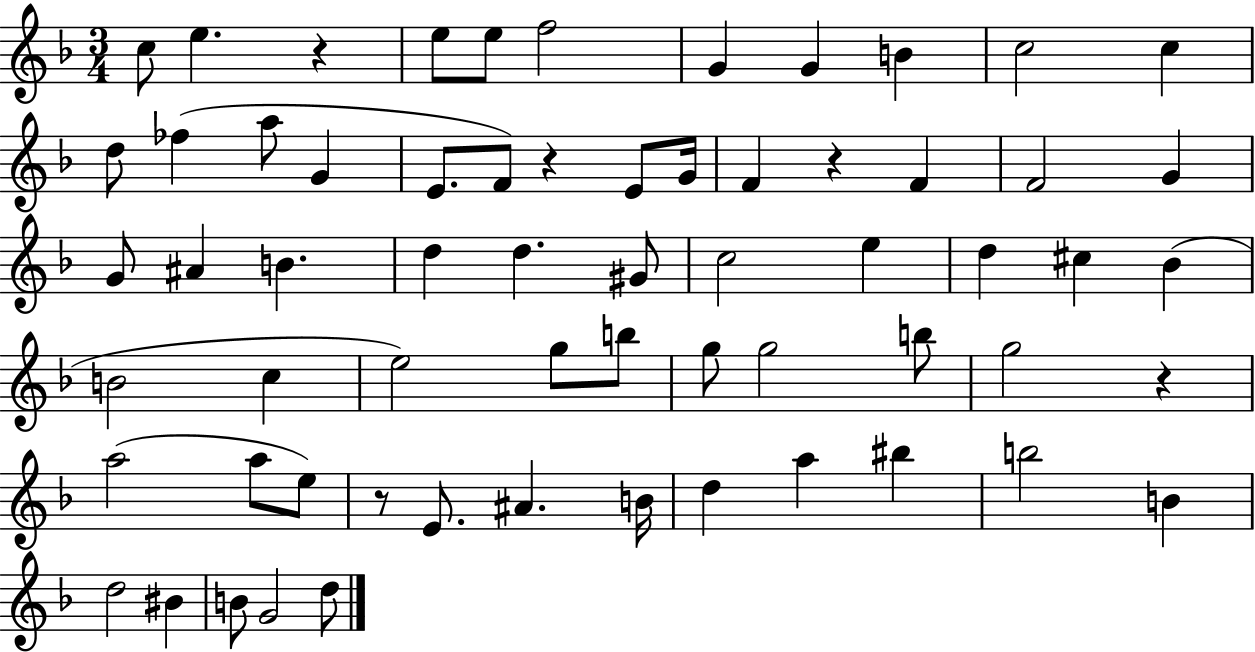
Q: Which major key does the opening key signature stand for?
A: F major